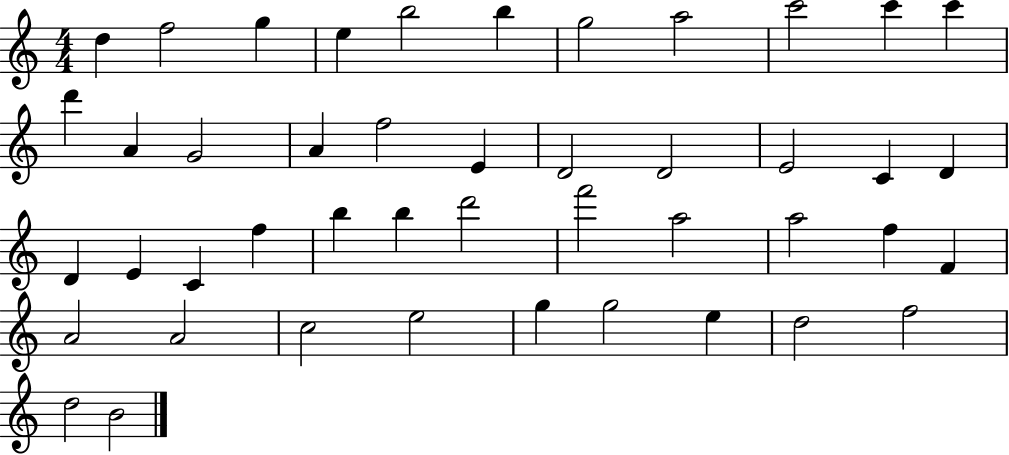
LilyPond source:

{
  \clef treble
  \numericTimeSignature
  \time 4/4
  \key c \major
  d''4 f''2 g''4 | e''4 b''2 b''4 | g''2 a''2 | c'''2 c'''4 c'''4 | \break d'''4 a'4 g'2 | a'4 f''2 e'4 | d'2 d'2 | e'2 c'4 d'4 | \break d'4 e'4 c'4 f''4 | b''4 b''4 d'''2 | f'''2 a''2 | a''2 f''4 f'4 | \break a'2 a'2 | c''2 e''2 | g''4 g''2 e''4 | d''2 f''2 | \break d''2 b'2 | \bar "|."
}